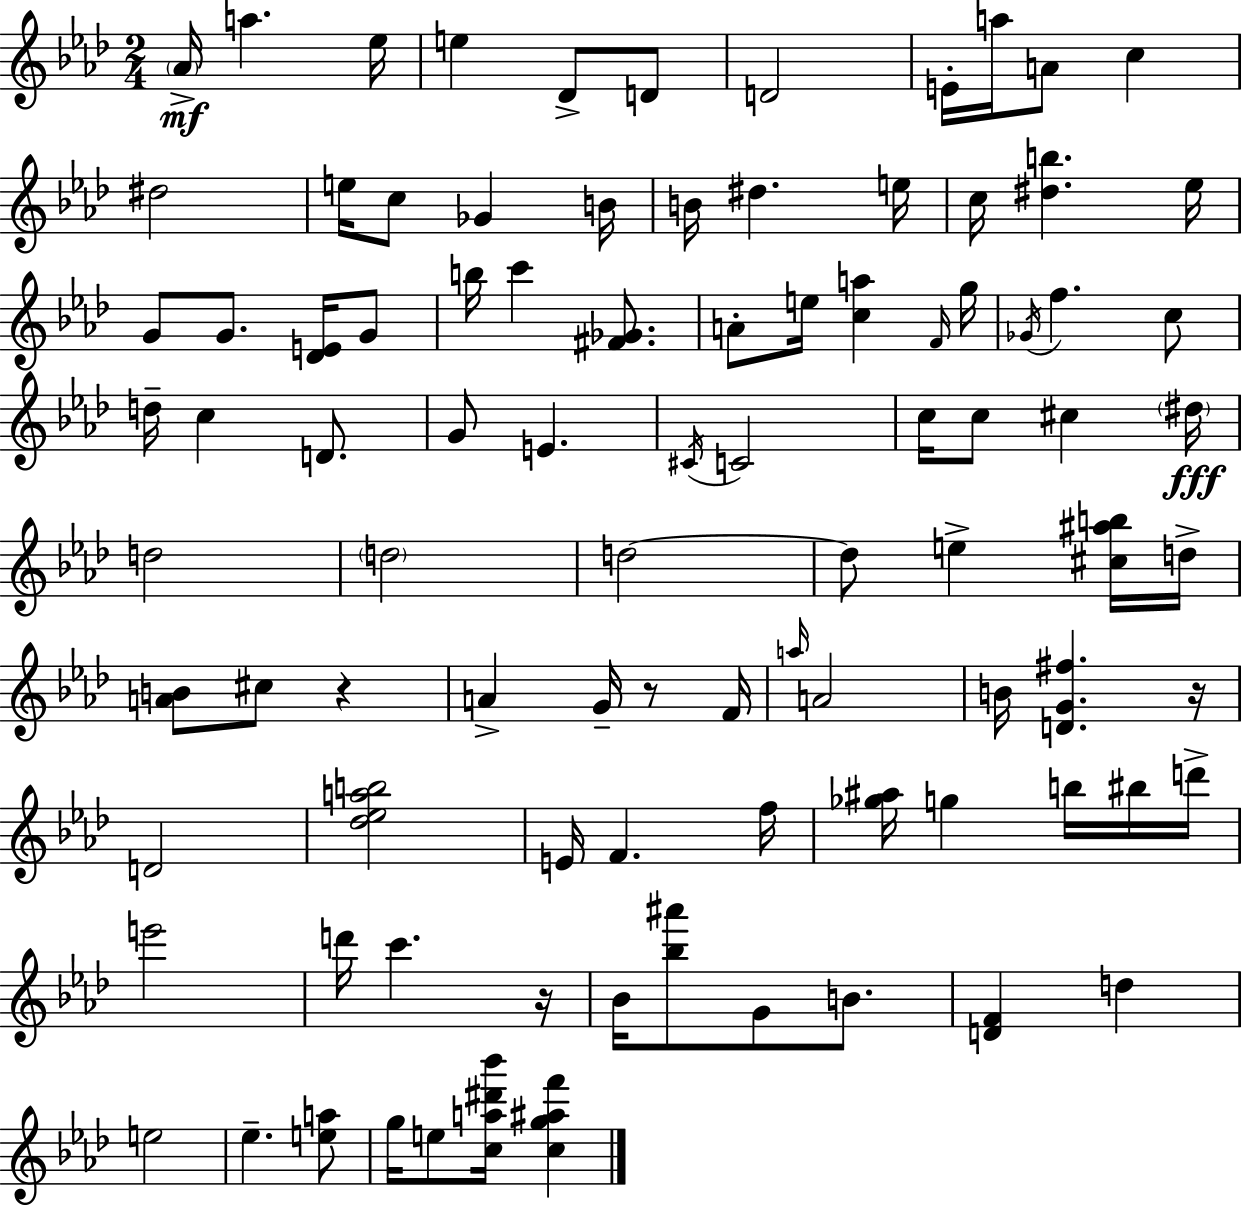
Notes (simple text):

Ab4/s A5/q. Eb5/s E5/q Db4/e D4/e D4/h E4/s A5/s A4/e C5/q D#5/h E5/s C5/e Gb4/q B4/s B4/s D#5/q. E5/s C5/s [D#5,B5]/q. Eb5/s G4/e G4/e. [Db4,E4]/s G4/e B5/s C6/q [F#4,Gb4]/e. A4/e E5/s [C5,A5]/q {F4/s} G5/s {Gb4/s} F5/q. C5/e D5/s C5/q D4/e. G4/e E4/q. {C#4/s} C4/h C5/s C5/e C#5/q D#5/s D5/h D5/h D5/h D5/e E5/q [C#5,A#5,B5]/s D5/s [A4,B4]/e C#5/e R/q A4/q G4/s R/e F4/s {A5/s} A4/h B4/s [D4,G4,F#5]/q. R/s D4/h [Db5,Eb5,A5,B5]/h E4/s F4/q. F5/s [Gb5,A#5]/s G5/q B5/s B#5/s D6/s E6/h D6/s C6/q. R/s Bb4/s [Bb5,A#6]/e G4/e B4/e. [D4,F4]/q D5/q E5/h Eb5/q. [E5,A5]/e G5/s E5/e [C5,A5,D#6,Bb6]/s [C5,G5,A#5,F6]/q